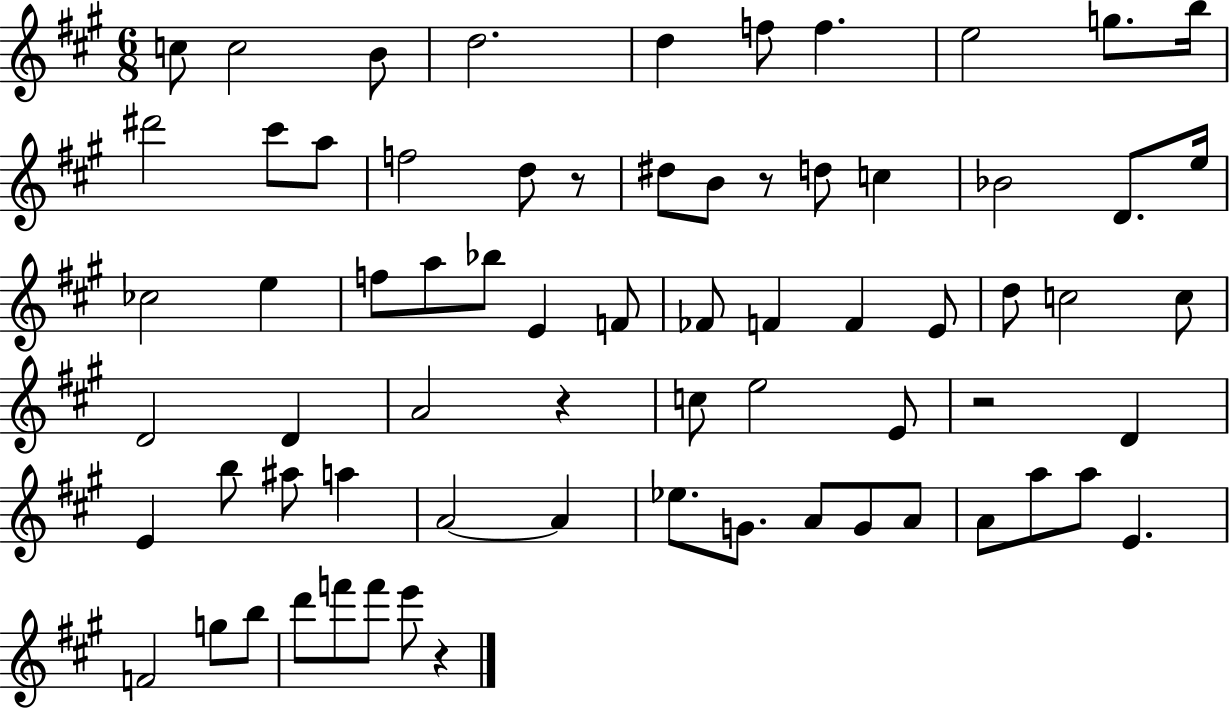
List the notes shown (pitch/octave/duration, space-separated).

C5/e C5/h B4/e D5/h. D5/q F5/e F5/q. E5/h G5/e. B5/s D#6/h C#6/e A5/e F5/h D5/e R/e D#5/e B4/e R/e D5/e C5/q Bb4/h D4/e. E5/s Cb5/h E5/q F5/e A5/e Bb5/e E4/q F4/e Fb4/e F4/q F4/q E4/e D5/e C5/h C5/e D4/h D4/q A4/h R/q C5/e E5/h E4/e R/h D4/q E4/q B5/e A#5/e A5/q A4/h A4/q Eb5/e. G4/e. A4/e G4/e A4/e A4/e A5/e A5/e E4/q. F4/h G5/e B5/e D6/e F6/e F6/e E6/e R/q